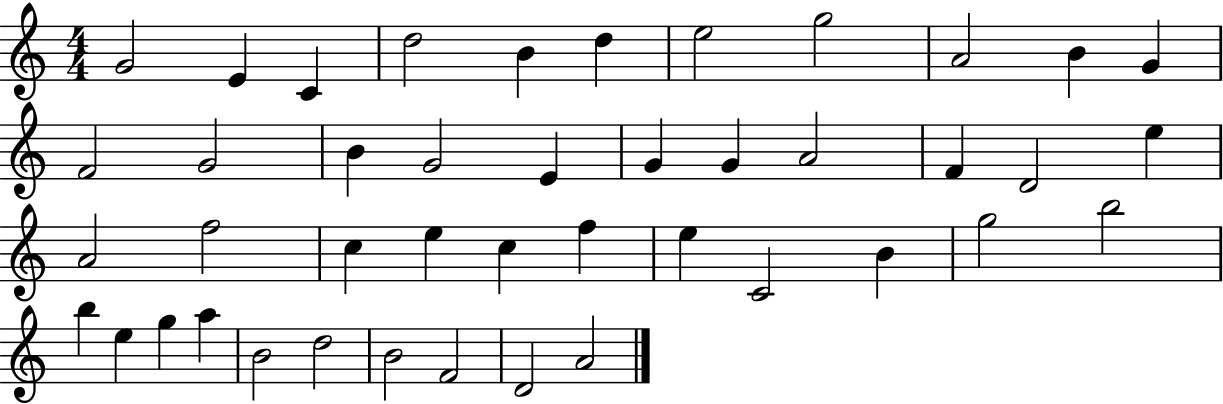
G4/h E4/q C4/q D5/h B4/q D5/q E5/h G5/h A4/h B4/q G4/q F4/h G4/h B4/q G4/h E4/q G4/q G4/q A4/h F4/q D4/h E5/q A4/h F5/h C5/q E5/q C5/q F5/q E5/q C4/h B4/q G5/h B5/h B5/q E5/q G5/q A5/q B4/h D5/h B4/h F4/h D4/h A4/h